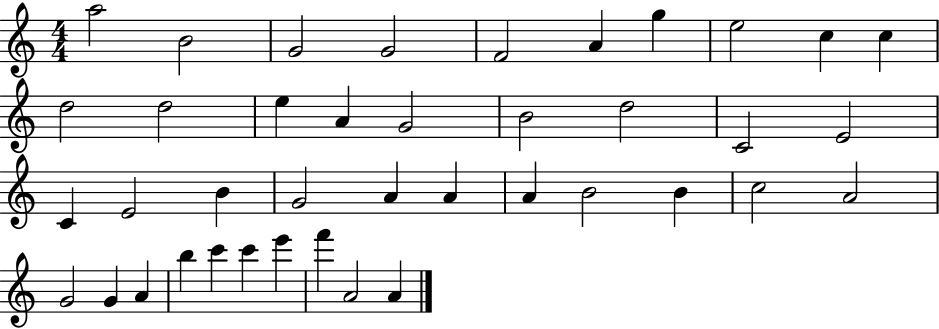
A5/h B4/h G4/h G4/h F4/h A4/q G5/q E5/h C5/q C5/q D5/h D5/h E5/q A4/q G4/h B4/h D5/h C4/h E4/h C4/q E4/h B4/q G4/h A4/q A4/q A4/q B4/h B4/q C5/h A4/h G4/h G4/q A4/q B5/q C6/q C6/q E6/q F6/q A4/h A4/q